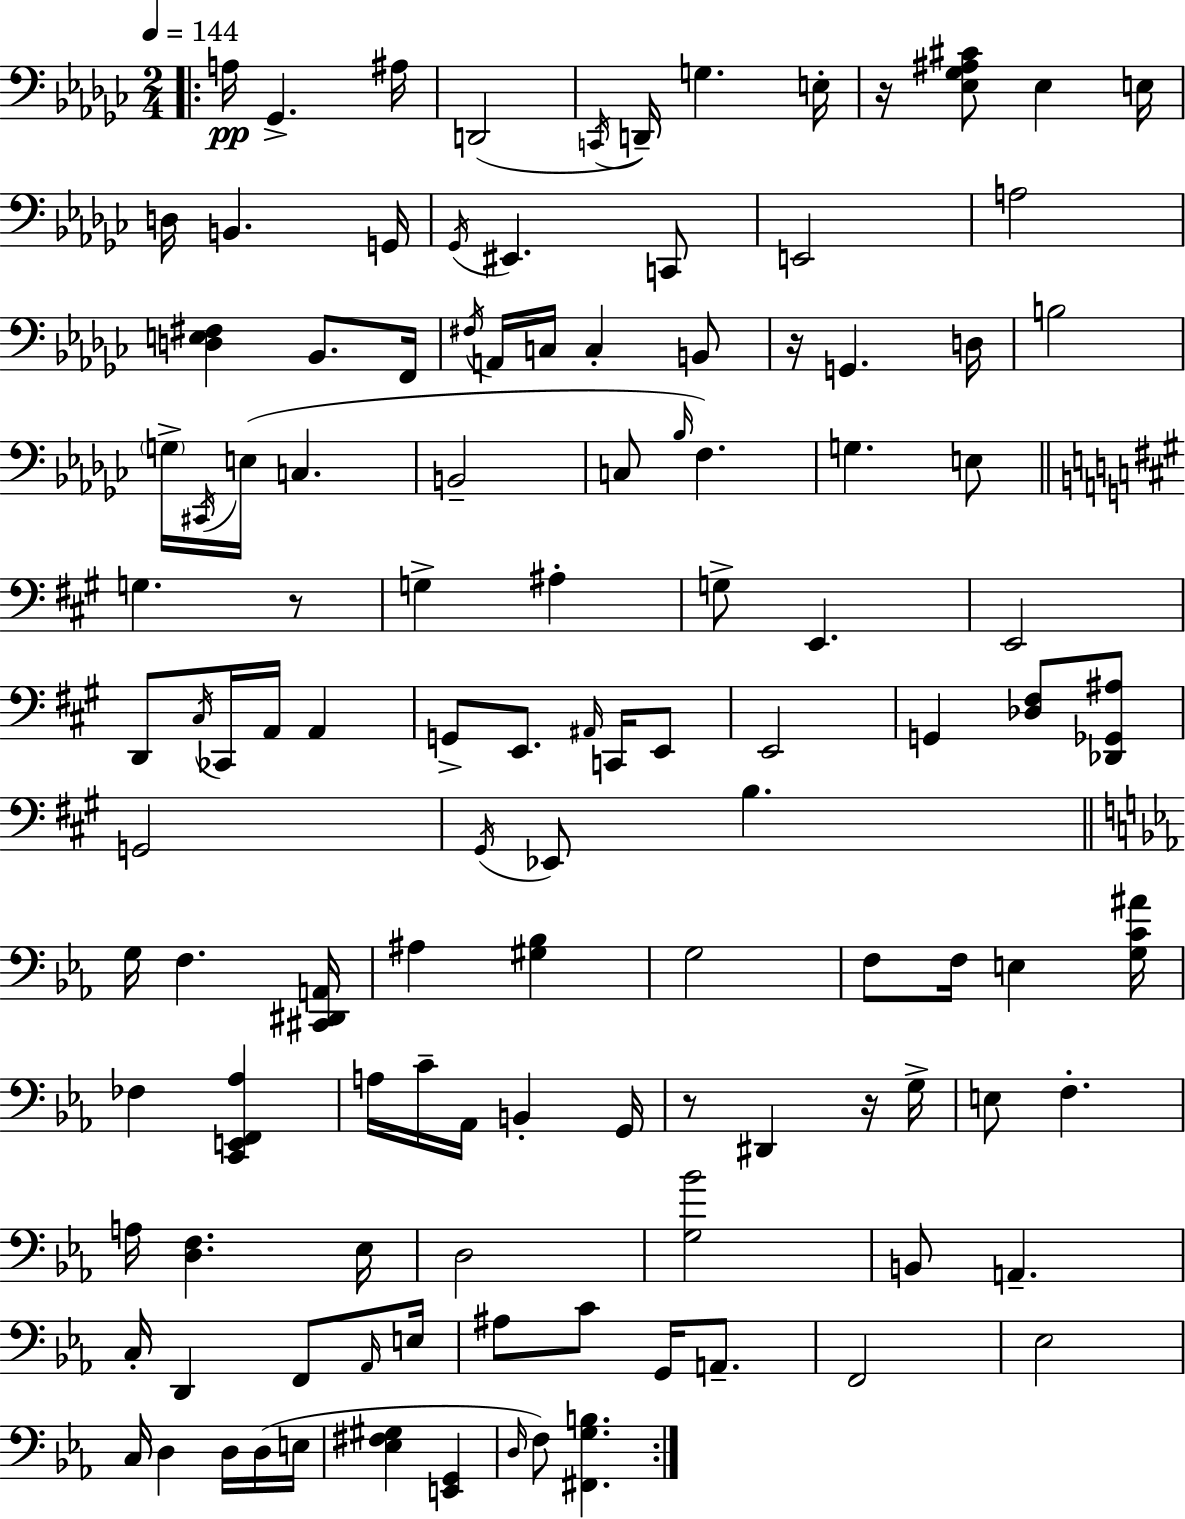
X:1
T:
M:2/4
L:1/8
Q:1/4=144
K:Ebm clef=bass
|: !pp!=A,/2 !accent!G,,3 ^A,/2 | (=D,,4 | {/=C,,/2} !tenuto!=D,,/2) =G,3 .=E,/2 | z/2 [E,G,^A,^C] E,2 =E,/2 |
=D,/2 =B,,3 =G,,/2 | {/G,,/2} ^E,,3 =C,, | =E,,4 | =A,4 |
[=D,=E,^F,]2 B,,3/2 =F,,/2 | {/^F,/2} =A,,/2 =C,/2 .=C,2 =B,, | z/2 =G,,3 =D,/2 | =B,4 |
!accent!=G,/2 {/^C,,/2} (=E,/2 =C,3 | !tenuto!=B,,4 | =C, {B,/2} F,3) | =G,3 =E, ||
K:A clef=bass
=G,3 z | !accent!=G,2 .^A,2 | !accent!=G, E,,3 | E,,4 |
D,, {/C,/2} _C,,/2 A,,/2 A,,2 | !accent!=G,, E,,3/2 {^A,,/2} =C,,/2 E,, | E,,4 | =G,,2 [_D,F,] [_D,,_G,,^A,] |
=G,,4 | {/G,,/2} _E,, B,3 ||
K:Eb clef=bass
G,/2 F,3 [^C,,^D,,=A,,]/2 | ^A,2 [^G,B,]2 | G,4 | F, F,/2 =E,2 [G,C^A]/2 |
_F,2 [C,,=E,,=F,,A,]2 | =A,/2 !tenuto!C/2 _A,,/2 .=B,,2 G,,/2 | z ^D,,2 z/2 !accent!G,/2 | =E, .F,3 |
=A,/2 [D,F,]3 E,/2 | D,4 | [G,B]4 | =B,, !tenuto!=A,,3 |
.C,/2 D,,2 F,, {A,,/2} =E,/2 | ^A, C G,,/2 !tenuto!=A,,3/2 | F,,4 | E,4 |
C,/2 D,2 D,/2 (D,/2 =E,/2 | [E,^F,^G,]2 [=E,,=G,,]2 | {D,/2} F,) [^F,,G,=B,]3 :|